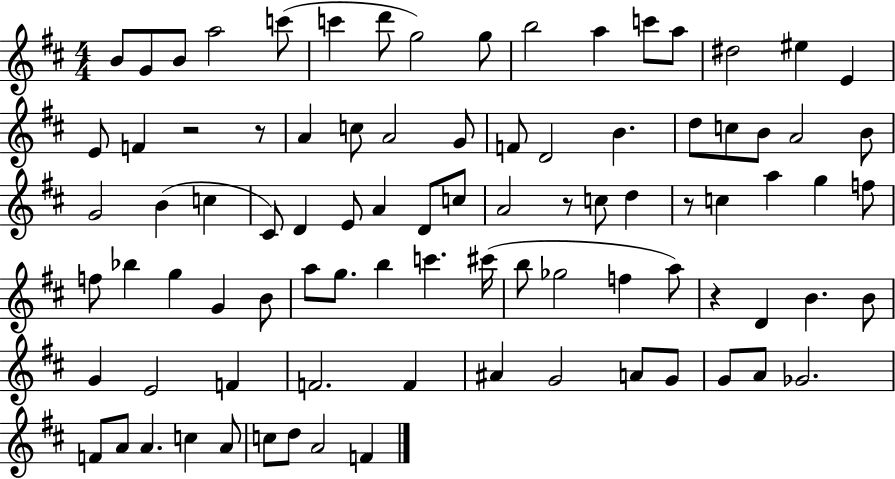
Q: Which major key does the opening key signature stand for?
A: D major